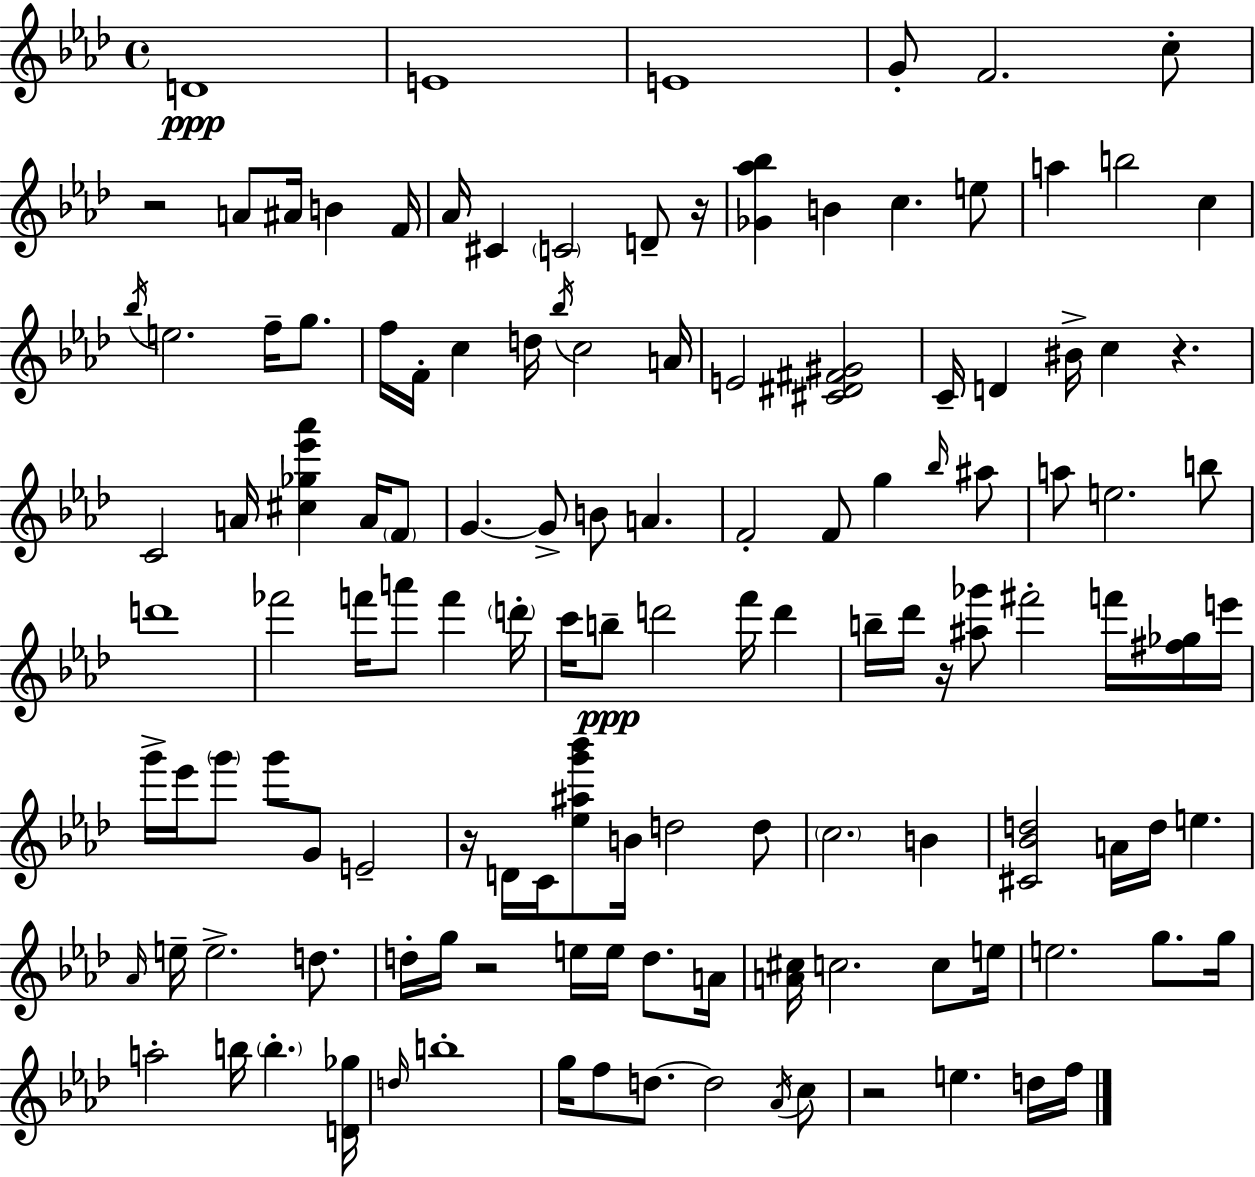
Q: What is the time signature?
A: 4/4